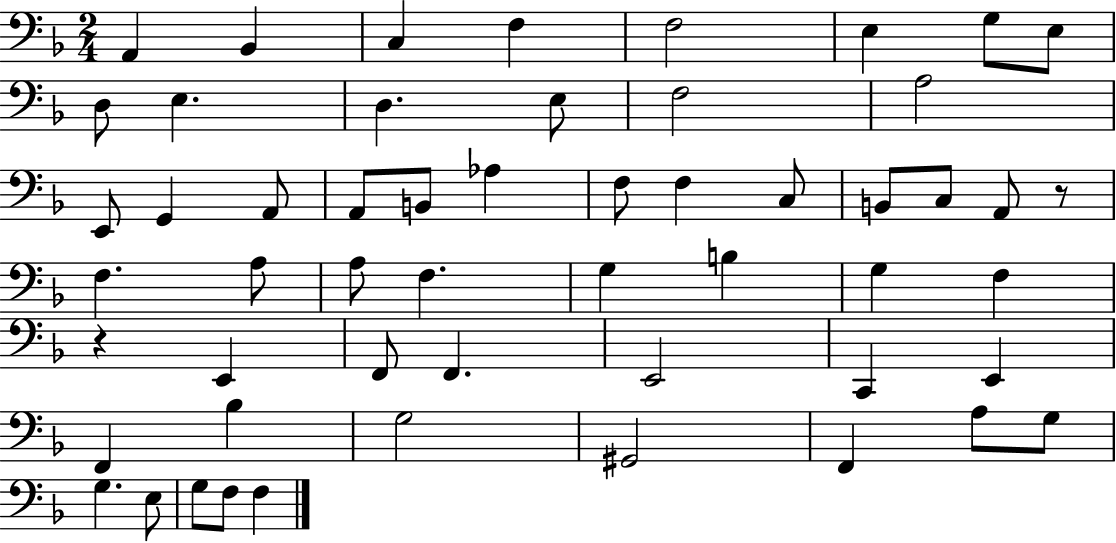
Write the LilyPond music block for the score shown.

{
  \clef bass
  \numericTimeSignature
  \time 2/4
  \key f \major
  a,4 bes,4 | c4 f4 | f2 | e4 g8 e8 | \break d8 e4. | d4. e8 | f2 | a2 | \break e,8 g,4 a,8 | a,8 b,8 aes4 | f8 f4 c8 | b,8 c8 a,8 r8 | \break f4. a8 | a8 f4. | g4 b4 | g4 f4 | \break r4 e,4 | f,8 f,4. | e,2 | c,4 e,4 | \break f,4 bes4 | g2 | gis,2 | f,4 a8 g8 | \break g4. e8 | g8 f8 f4 | \bar "|."
}